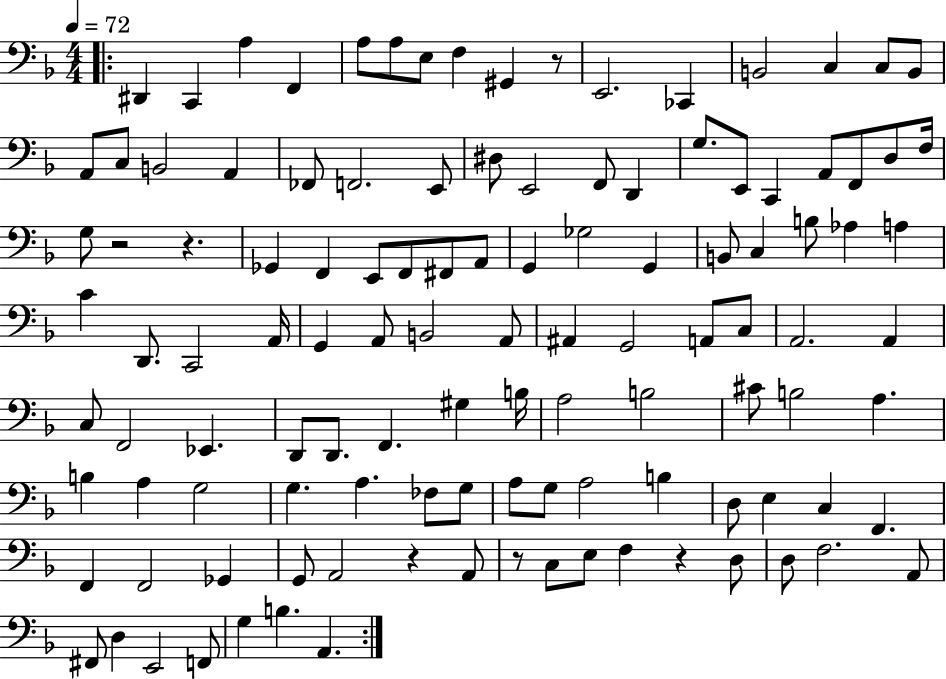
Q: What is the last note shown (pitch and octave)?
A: A2